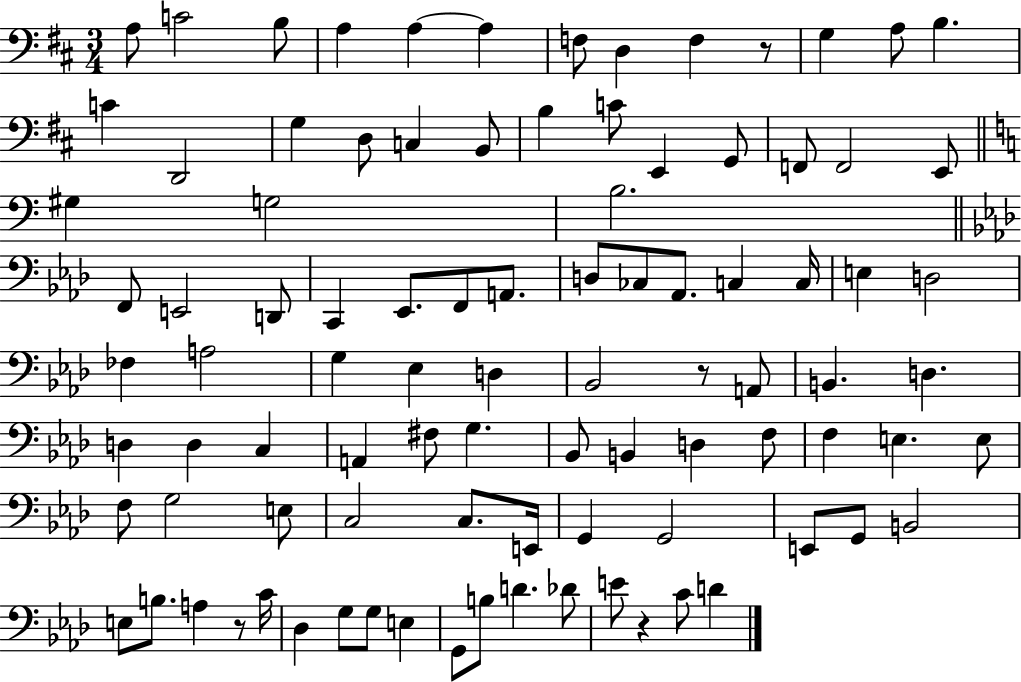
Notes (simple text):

A3/e C4/h B3/e A3/q A3/q A3/q F3/e D3/q F3/q R/e G3/q A3/e B3/q. C4/q D2/h G3/q D3/e C3/q B2/e B3/q C4/e E2/q G2/e F2/e F2/h E2/e G#3/q G3/h B3/h. F2/e E2/h D2/e C2/q Eb2/e. F2/e A2/e. D3/e Cb3/e Ab2/e. C3/q C3/s E3/q D3/h Fb3/q A3/h G3/q Eb3/q D3/q Bb2/h R/e A2/e B2/q. D3/q. D3/q D3/q C3/q A2/q F#3/e G3/q. Bb2/e B2/q D3/q F3/e F3/q E3/q. E3/e F3/e G3/h E3/e C3/h C3/e. E2/s G2/q G2/h E2/e G2/e B2/h E3/e B3/e. A3/q R/e C4/s Db3/q G3/e G3/e E3/q G2/e B3/e D4/q. Db4/e E4/e R/q C4/e D4/q